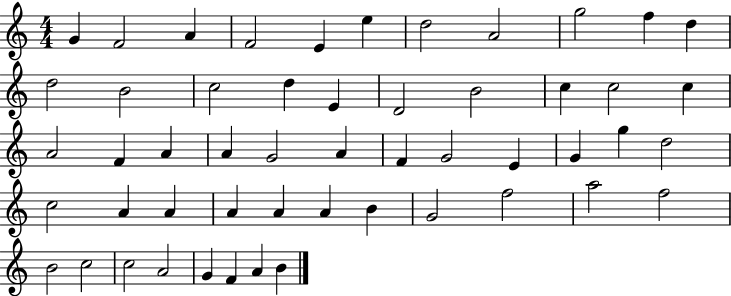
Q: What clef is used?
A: treble